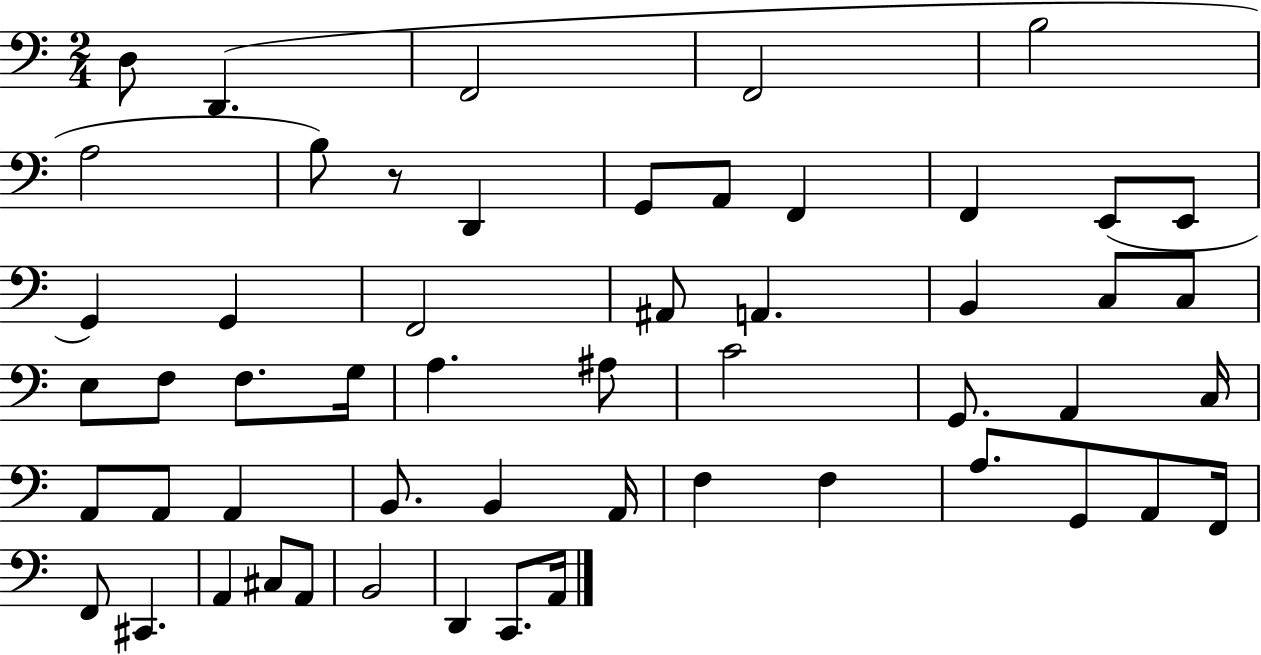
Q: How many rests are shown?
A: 1